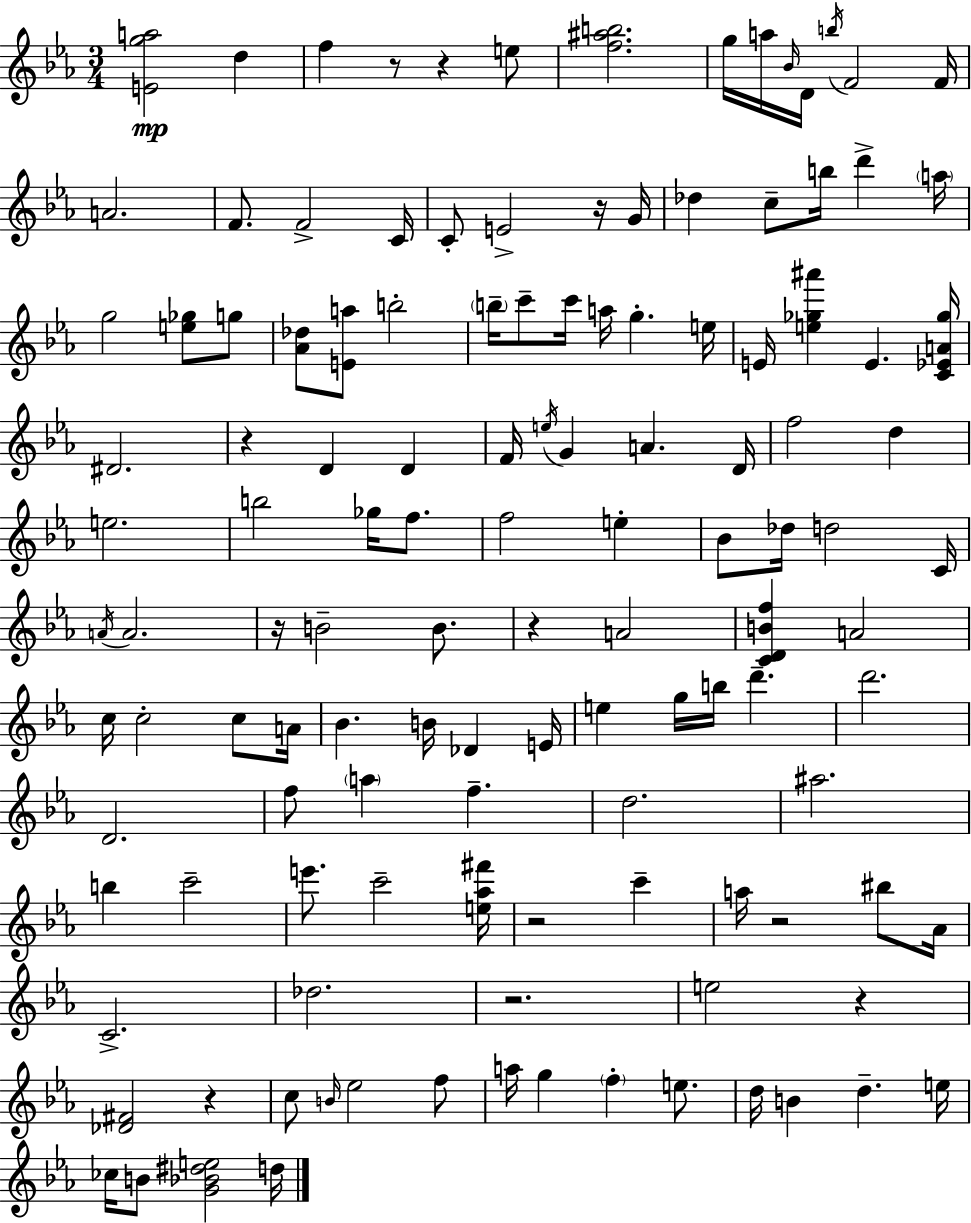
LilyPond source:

{
  \clef treble
  \numericTimeSignature
  \time 3/4
  \key ees \major
  <e' g'' a''>2\mp d''4 | f''4 r8 r4 e''8 | <f'' ais'' b''>2. | g''16 a''16 \grace { bes'16 } d'16 \acciaccatura { b''16 } f'2 f'16 | \break a'2. | f'8. f'2-> c'16 | c'8-. e'2-> r16 g'16 | des''4 c''8-- b''16 d'''4-> \parenthesize a''16 | \break g''2 <e'' ges''>8 g''8 | <aes' des''>8 <e' a''>8 b''2-. | \parenthesize b''16-- c'''8-- c'''16 a''16 g''4.-. e''16 | e'16 <e'' ges'' ais'''>4 e'4. <c' ees' a' ges''>16 | \break dis'2. | r4 d'4 d'4 | f'16 \acciaccatura { e''16 } g'4 a'4. d'16 | f''2 d''4 | \break e''2. | b''2 ges''16 f''8. | f''2 e''4-. | bes'8 des''16 d''2 c'16 | \break \acciaccatura { a'16 } a'2. | r16 b'2-- b'8. | r4 a'2 | <c' d' b' f''>4 a'2 | \break c''16 c''2-. c''8 a'16 | bes'4. b'16 des'4 e'16 | e''4 g''16 b''16 d'''4.-- | d'''2. | \break d'2. | f''8 \parenthesize a''4 f''4.-- | d''2. | ais''2. | \break b''4 c'''2-- | e'''8. c'''2-- <e'' aes'' fis'''>16 | r2 c'''4-- | a''16 r2 bis''8 aes'16 | \break c'2.-> | des''2. | r2. | e''2 r4 | \break <des' fis'>2 r4 | c''8 \grace { b'16 } ees''2 f''8 | a''16 g''4 \parenthesize f''4-. e''8. | d''16 b'4 d''4.-- e''16 | \break ces''16 b'8 <g' bes' dis'' e''>2 d''16 | \bar "|."
}